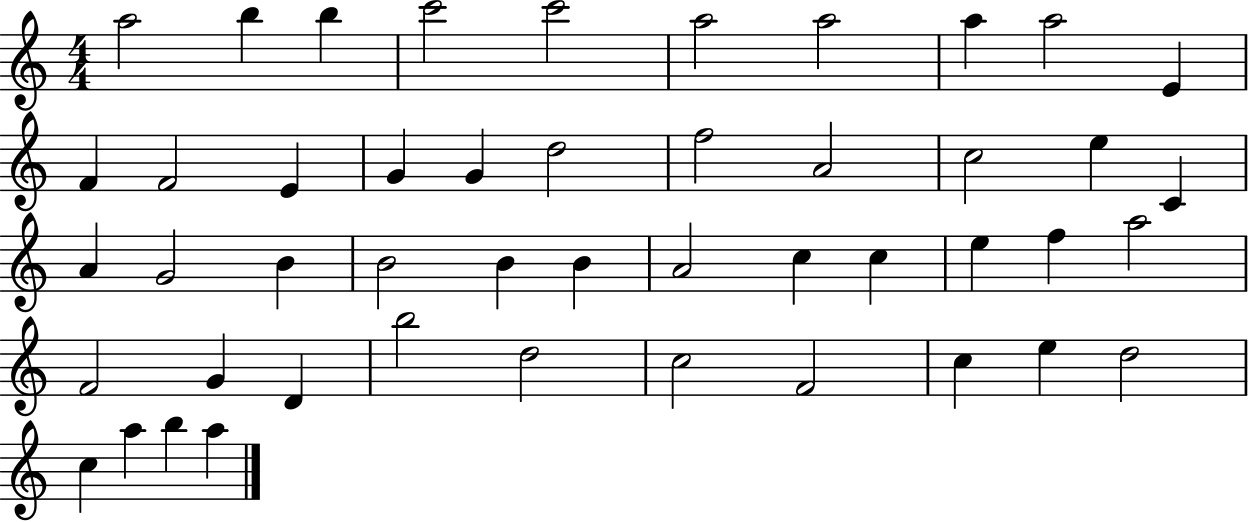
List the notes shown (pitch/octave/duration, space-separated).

A5/h B5/q B5/q C6/h C6/h A5/h A5/h A5/q A5/h E4/q F4/q F4/h E4/q G4/q G4/q D5/h F5/h A4/h C5/h E5/q C4/q A4/q G4/h B4/q B4/h B4/q B4/q A4/h C5/q C5/q E5/q F5/q A5/h F4/h G4/q D4/q B5/h D5/h C5/h F4/h C5/q E5/q D5/h C5/q A5/q B5/q A5/q